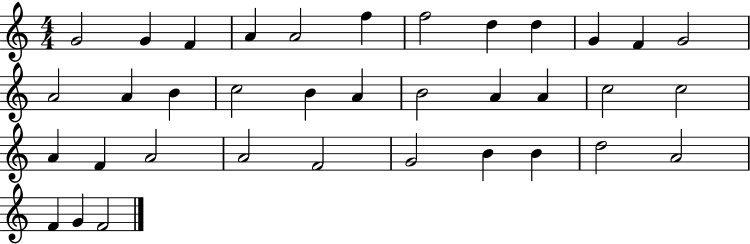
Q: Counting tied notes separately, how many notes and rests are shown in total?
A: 36